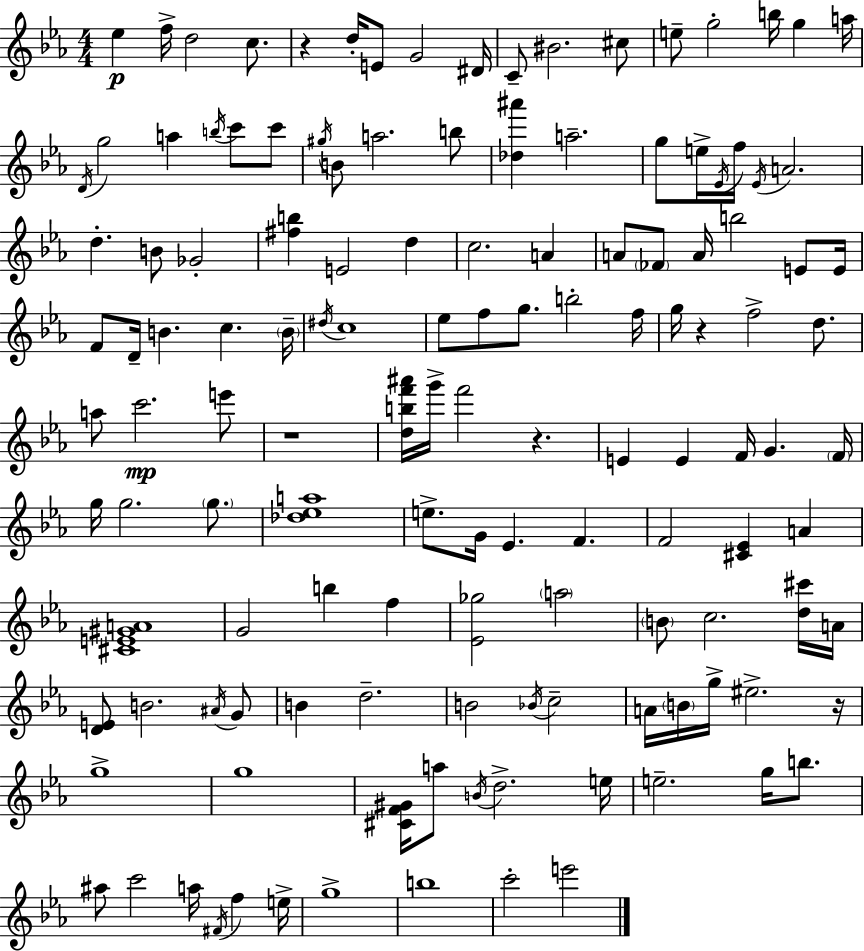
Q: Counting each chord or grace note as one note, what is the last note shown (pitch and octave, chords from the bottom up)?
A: E6